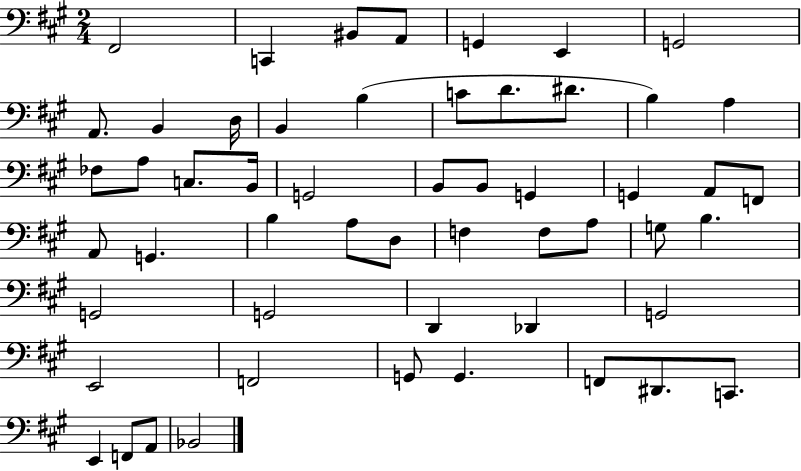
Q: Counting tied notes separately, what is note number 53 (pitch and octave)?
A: A2